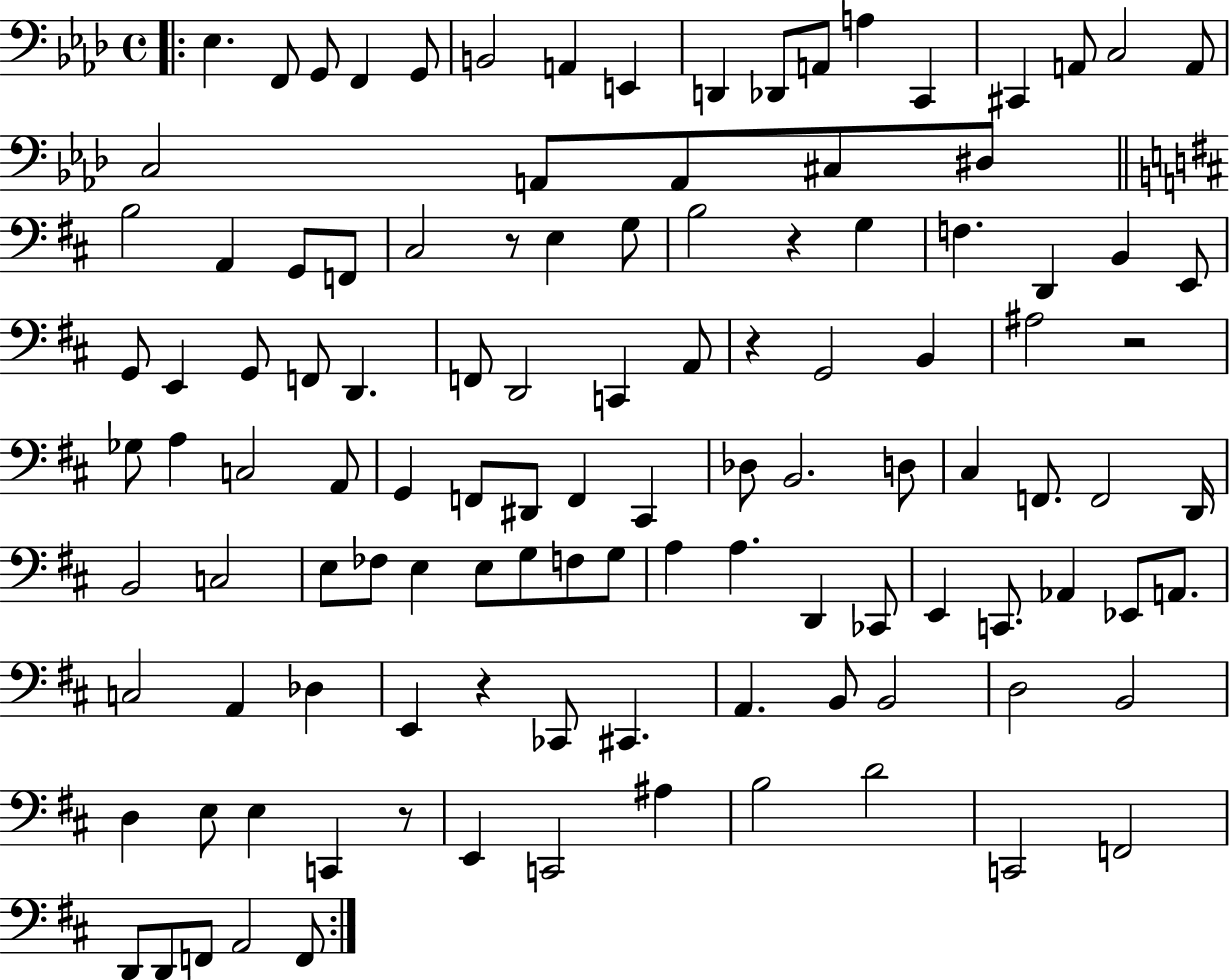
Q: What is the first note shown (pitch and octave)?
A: Eb3